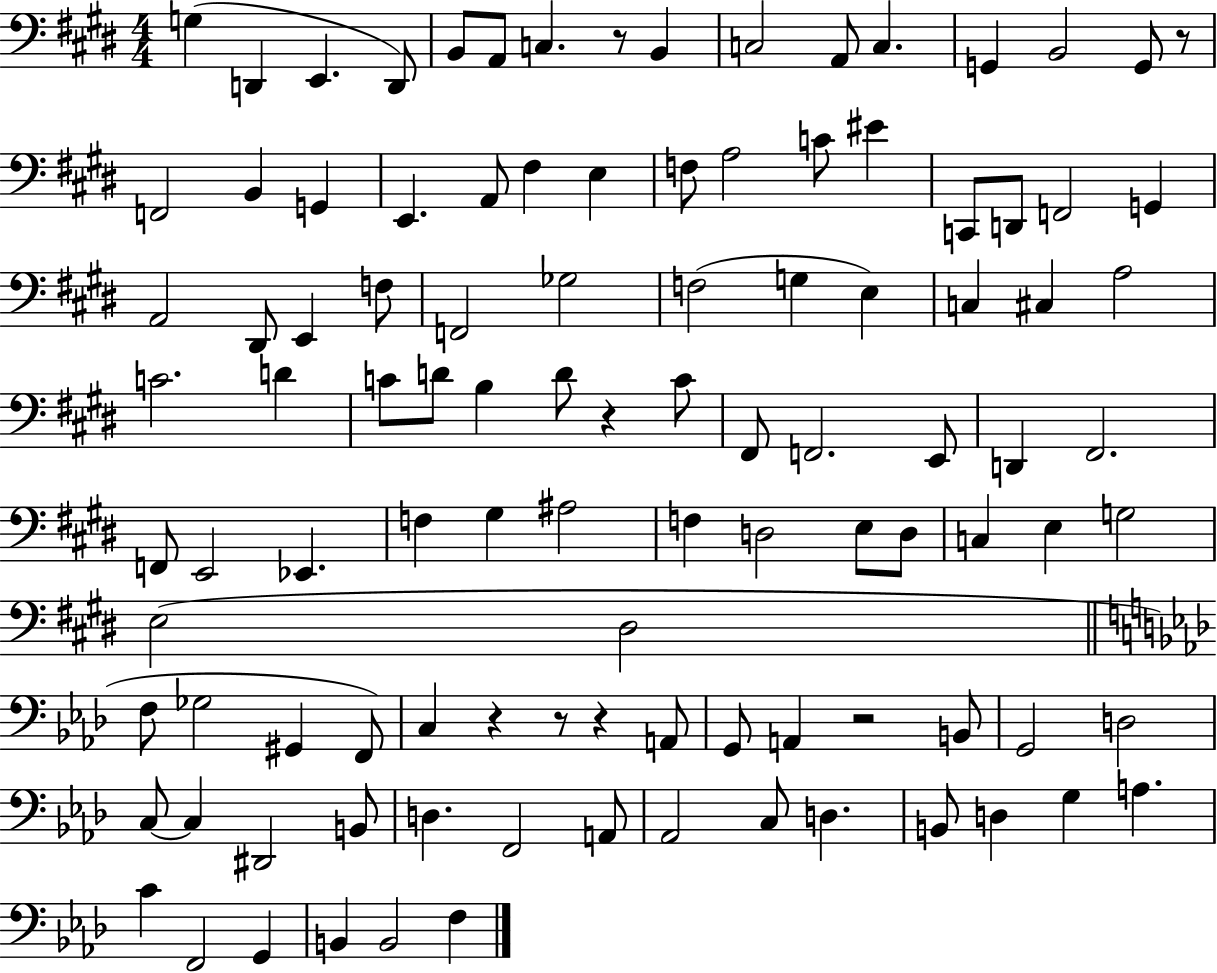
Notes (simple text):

G3/q D2/q E2/q. D2/e B2/e A2/e C3/q. R/e B2/q C3/h A2/e C3/q. G2/q B2/h G2/e R/e F2/h B2/q G2/q E2/q. A2/e F#3/q E3/q F3/e A3/h C4/e E#4/q C2/e D2/e F2/h G2/q A2/h D#2/e E2/q F3/e F2/h Gb3/h F3/h G3/q E3/q C3/q C#3/q A3/h C4/h. D4/q C4/e D4/e B3/q D4/e R/q C4/e F#2/e F2/h. E2/e D2/q F#2/h. F2/e E2/h Eb2/q. F3/q G#3/q A#3/h F3/q D3/h E3/e D3/e C3/q E3/q G3/h E3/h D#3/h F3/e Gb3/h G#2/q F2/e C3/q R/q R/e R/q A2/e G2/e A2/q R/h B2/e G2/h D3/h C3/e C3/q D#2/h B2/e D3/q. F2/h A2/e Ab2/h C3/e D3/q. B2/e D3/q G3/q A3/q. C4/q F2/h G2/q B2/q B2/h F3/q